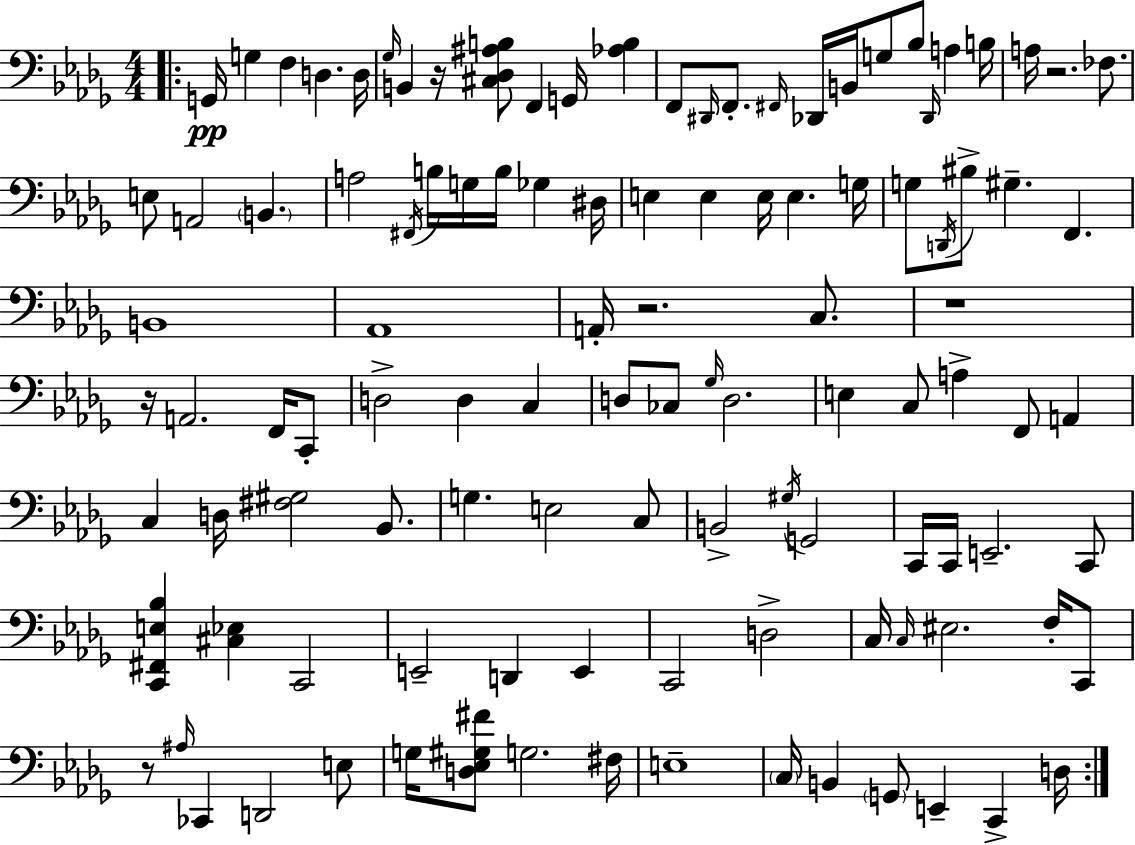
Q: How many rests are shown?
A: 6